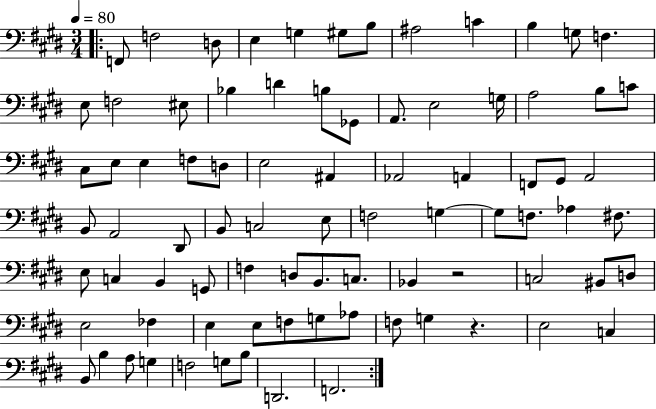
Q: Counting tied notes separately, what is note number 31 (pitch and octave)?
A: E3